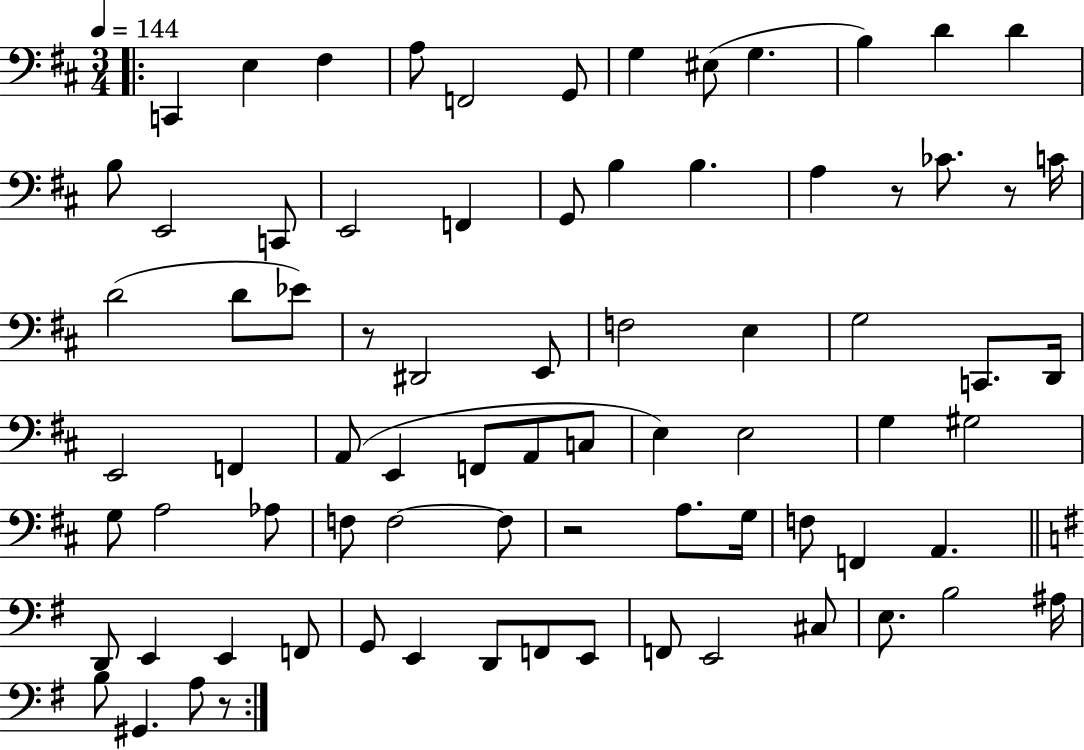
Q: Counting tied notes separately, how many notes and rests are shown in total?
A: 78